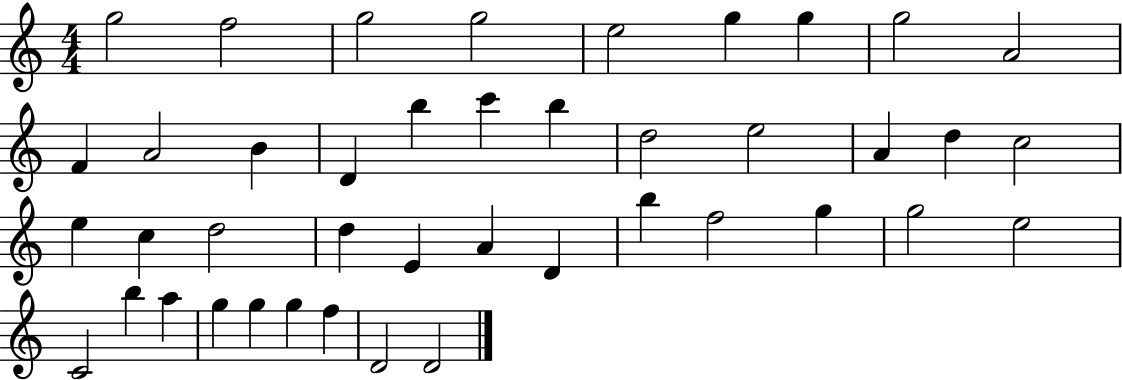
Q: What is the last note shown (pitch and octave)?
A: D4